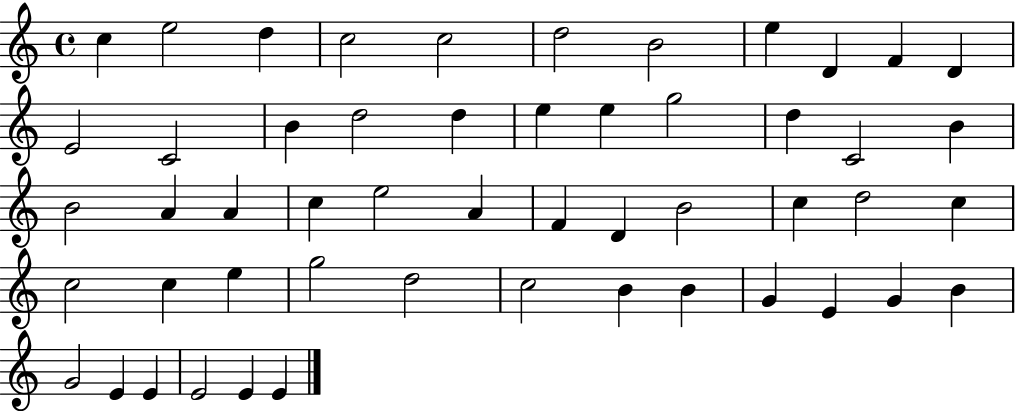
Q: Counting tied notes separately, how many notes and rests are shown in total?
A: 52